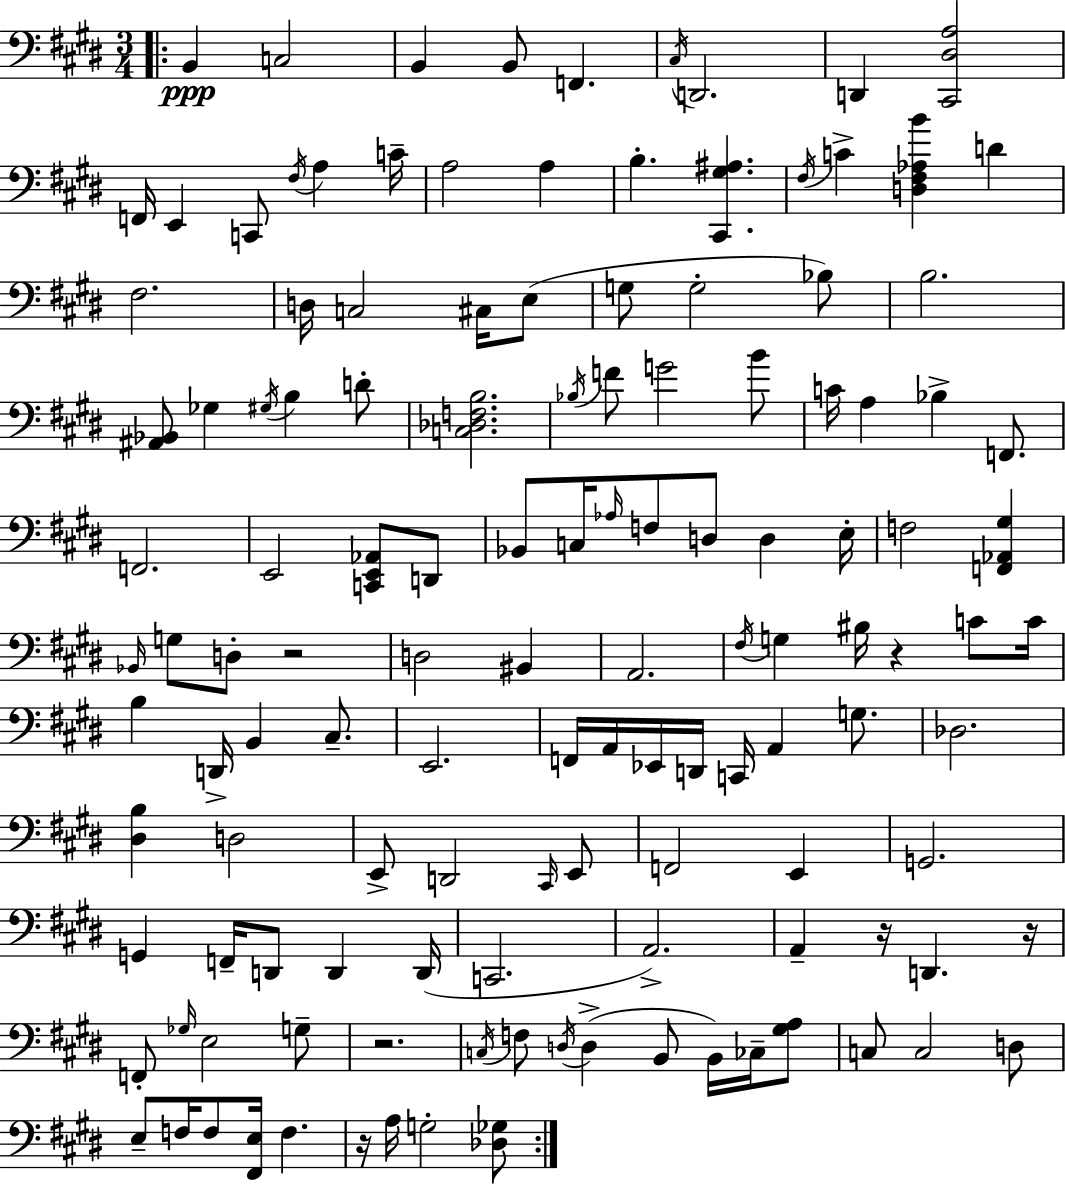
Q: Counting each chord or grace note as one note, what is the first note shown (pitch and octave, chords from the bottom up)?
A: B2